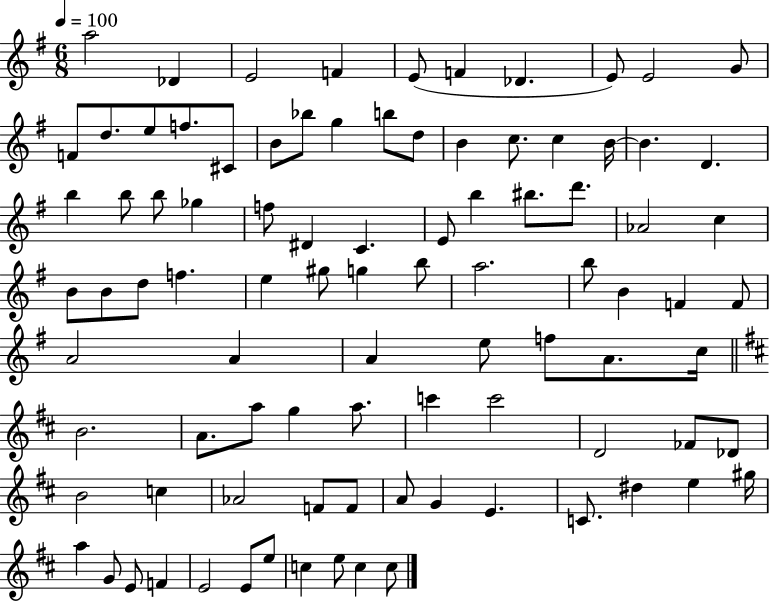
{
  \clef treble
  \numericTimeSignature
  \time 6/8
  \key g \major
  \tempo 4 = 100
  a''2 des'4 | e'2 f'4 | e'8( f'4 des'4. | e'8) e'2 g'8 | \break f'8 d''8. e''8 f''8. cis'8 | b'8 bes''8 g''4 b''8 d''8 | b'4 c''8. c''4 b'16~ | b'4. d'4. | \break b''4 b''8 b''8 ges''4 | f''8 dis'4 c'4. | e'8 b''4 bis''8. d'''8. | aes'2 c''4 | \break b'8 b'8 d''8 f''4. | e''4 gis''8 g''4 b''8 | a''2. | b''8 b'4 f'4 f'8 | \break a'2 a'4 | a'4 e''8 f''8 a'8. c''16 | \bar "||" \break \key d \major b'2. | a'8. a''8 g''4 a''8. | c'''4 c'''2 | d'2 fes'8 des'8 | \break b'2 c''4 | aes'2 f'8 f'8 | a'8 g'4 e'4. | c'8. dis''4 e''4 gis''16 | \break a''4 g'8 e'8 f'4 | e'2 e'8 e''8 | c''4 e''8 c''4 c''8 | \bar "|."
}